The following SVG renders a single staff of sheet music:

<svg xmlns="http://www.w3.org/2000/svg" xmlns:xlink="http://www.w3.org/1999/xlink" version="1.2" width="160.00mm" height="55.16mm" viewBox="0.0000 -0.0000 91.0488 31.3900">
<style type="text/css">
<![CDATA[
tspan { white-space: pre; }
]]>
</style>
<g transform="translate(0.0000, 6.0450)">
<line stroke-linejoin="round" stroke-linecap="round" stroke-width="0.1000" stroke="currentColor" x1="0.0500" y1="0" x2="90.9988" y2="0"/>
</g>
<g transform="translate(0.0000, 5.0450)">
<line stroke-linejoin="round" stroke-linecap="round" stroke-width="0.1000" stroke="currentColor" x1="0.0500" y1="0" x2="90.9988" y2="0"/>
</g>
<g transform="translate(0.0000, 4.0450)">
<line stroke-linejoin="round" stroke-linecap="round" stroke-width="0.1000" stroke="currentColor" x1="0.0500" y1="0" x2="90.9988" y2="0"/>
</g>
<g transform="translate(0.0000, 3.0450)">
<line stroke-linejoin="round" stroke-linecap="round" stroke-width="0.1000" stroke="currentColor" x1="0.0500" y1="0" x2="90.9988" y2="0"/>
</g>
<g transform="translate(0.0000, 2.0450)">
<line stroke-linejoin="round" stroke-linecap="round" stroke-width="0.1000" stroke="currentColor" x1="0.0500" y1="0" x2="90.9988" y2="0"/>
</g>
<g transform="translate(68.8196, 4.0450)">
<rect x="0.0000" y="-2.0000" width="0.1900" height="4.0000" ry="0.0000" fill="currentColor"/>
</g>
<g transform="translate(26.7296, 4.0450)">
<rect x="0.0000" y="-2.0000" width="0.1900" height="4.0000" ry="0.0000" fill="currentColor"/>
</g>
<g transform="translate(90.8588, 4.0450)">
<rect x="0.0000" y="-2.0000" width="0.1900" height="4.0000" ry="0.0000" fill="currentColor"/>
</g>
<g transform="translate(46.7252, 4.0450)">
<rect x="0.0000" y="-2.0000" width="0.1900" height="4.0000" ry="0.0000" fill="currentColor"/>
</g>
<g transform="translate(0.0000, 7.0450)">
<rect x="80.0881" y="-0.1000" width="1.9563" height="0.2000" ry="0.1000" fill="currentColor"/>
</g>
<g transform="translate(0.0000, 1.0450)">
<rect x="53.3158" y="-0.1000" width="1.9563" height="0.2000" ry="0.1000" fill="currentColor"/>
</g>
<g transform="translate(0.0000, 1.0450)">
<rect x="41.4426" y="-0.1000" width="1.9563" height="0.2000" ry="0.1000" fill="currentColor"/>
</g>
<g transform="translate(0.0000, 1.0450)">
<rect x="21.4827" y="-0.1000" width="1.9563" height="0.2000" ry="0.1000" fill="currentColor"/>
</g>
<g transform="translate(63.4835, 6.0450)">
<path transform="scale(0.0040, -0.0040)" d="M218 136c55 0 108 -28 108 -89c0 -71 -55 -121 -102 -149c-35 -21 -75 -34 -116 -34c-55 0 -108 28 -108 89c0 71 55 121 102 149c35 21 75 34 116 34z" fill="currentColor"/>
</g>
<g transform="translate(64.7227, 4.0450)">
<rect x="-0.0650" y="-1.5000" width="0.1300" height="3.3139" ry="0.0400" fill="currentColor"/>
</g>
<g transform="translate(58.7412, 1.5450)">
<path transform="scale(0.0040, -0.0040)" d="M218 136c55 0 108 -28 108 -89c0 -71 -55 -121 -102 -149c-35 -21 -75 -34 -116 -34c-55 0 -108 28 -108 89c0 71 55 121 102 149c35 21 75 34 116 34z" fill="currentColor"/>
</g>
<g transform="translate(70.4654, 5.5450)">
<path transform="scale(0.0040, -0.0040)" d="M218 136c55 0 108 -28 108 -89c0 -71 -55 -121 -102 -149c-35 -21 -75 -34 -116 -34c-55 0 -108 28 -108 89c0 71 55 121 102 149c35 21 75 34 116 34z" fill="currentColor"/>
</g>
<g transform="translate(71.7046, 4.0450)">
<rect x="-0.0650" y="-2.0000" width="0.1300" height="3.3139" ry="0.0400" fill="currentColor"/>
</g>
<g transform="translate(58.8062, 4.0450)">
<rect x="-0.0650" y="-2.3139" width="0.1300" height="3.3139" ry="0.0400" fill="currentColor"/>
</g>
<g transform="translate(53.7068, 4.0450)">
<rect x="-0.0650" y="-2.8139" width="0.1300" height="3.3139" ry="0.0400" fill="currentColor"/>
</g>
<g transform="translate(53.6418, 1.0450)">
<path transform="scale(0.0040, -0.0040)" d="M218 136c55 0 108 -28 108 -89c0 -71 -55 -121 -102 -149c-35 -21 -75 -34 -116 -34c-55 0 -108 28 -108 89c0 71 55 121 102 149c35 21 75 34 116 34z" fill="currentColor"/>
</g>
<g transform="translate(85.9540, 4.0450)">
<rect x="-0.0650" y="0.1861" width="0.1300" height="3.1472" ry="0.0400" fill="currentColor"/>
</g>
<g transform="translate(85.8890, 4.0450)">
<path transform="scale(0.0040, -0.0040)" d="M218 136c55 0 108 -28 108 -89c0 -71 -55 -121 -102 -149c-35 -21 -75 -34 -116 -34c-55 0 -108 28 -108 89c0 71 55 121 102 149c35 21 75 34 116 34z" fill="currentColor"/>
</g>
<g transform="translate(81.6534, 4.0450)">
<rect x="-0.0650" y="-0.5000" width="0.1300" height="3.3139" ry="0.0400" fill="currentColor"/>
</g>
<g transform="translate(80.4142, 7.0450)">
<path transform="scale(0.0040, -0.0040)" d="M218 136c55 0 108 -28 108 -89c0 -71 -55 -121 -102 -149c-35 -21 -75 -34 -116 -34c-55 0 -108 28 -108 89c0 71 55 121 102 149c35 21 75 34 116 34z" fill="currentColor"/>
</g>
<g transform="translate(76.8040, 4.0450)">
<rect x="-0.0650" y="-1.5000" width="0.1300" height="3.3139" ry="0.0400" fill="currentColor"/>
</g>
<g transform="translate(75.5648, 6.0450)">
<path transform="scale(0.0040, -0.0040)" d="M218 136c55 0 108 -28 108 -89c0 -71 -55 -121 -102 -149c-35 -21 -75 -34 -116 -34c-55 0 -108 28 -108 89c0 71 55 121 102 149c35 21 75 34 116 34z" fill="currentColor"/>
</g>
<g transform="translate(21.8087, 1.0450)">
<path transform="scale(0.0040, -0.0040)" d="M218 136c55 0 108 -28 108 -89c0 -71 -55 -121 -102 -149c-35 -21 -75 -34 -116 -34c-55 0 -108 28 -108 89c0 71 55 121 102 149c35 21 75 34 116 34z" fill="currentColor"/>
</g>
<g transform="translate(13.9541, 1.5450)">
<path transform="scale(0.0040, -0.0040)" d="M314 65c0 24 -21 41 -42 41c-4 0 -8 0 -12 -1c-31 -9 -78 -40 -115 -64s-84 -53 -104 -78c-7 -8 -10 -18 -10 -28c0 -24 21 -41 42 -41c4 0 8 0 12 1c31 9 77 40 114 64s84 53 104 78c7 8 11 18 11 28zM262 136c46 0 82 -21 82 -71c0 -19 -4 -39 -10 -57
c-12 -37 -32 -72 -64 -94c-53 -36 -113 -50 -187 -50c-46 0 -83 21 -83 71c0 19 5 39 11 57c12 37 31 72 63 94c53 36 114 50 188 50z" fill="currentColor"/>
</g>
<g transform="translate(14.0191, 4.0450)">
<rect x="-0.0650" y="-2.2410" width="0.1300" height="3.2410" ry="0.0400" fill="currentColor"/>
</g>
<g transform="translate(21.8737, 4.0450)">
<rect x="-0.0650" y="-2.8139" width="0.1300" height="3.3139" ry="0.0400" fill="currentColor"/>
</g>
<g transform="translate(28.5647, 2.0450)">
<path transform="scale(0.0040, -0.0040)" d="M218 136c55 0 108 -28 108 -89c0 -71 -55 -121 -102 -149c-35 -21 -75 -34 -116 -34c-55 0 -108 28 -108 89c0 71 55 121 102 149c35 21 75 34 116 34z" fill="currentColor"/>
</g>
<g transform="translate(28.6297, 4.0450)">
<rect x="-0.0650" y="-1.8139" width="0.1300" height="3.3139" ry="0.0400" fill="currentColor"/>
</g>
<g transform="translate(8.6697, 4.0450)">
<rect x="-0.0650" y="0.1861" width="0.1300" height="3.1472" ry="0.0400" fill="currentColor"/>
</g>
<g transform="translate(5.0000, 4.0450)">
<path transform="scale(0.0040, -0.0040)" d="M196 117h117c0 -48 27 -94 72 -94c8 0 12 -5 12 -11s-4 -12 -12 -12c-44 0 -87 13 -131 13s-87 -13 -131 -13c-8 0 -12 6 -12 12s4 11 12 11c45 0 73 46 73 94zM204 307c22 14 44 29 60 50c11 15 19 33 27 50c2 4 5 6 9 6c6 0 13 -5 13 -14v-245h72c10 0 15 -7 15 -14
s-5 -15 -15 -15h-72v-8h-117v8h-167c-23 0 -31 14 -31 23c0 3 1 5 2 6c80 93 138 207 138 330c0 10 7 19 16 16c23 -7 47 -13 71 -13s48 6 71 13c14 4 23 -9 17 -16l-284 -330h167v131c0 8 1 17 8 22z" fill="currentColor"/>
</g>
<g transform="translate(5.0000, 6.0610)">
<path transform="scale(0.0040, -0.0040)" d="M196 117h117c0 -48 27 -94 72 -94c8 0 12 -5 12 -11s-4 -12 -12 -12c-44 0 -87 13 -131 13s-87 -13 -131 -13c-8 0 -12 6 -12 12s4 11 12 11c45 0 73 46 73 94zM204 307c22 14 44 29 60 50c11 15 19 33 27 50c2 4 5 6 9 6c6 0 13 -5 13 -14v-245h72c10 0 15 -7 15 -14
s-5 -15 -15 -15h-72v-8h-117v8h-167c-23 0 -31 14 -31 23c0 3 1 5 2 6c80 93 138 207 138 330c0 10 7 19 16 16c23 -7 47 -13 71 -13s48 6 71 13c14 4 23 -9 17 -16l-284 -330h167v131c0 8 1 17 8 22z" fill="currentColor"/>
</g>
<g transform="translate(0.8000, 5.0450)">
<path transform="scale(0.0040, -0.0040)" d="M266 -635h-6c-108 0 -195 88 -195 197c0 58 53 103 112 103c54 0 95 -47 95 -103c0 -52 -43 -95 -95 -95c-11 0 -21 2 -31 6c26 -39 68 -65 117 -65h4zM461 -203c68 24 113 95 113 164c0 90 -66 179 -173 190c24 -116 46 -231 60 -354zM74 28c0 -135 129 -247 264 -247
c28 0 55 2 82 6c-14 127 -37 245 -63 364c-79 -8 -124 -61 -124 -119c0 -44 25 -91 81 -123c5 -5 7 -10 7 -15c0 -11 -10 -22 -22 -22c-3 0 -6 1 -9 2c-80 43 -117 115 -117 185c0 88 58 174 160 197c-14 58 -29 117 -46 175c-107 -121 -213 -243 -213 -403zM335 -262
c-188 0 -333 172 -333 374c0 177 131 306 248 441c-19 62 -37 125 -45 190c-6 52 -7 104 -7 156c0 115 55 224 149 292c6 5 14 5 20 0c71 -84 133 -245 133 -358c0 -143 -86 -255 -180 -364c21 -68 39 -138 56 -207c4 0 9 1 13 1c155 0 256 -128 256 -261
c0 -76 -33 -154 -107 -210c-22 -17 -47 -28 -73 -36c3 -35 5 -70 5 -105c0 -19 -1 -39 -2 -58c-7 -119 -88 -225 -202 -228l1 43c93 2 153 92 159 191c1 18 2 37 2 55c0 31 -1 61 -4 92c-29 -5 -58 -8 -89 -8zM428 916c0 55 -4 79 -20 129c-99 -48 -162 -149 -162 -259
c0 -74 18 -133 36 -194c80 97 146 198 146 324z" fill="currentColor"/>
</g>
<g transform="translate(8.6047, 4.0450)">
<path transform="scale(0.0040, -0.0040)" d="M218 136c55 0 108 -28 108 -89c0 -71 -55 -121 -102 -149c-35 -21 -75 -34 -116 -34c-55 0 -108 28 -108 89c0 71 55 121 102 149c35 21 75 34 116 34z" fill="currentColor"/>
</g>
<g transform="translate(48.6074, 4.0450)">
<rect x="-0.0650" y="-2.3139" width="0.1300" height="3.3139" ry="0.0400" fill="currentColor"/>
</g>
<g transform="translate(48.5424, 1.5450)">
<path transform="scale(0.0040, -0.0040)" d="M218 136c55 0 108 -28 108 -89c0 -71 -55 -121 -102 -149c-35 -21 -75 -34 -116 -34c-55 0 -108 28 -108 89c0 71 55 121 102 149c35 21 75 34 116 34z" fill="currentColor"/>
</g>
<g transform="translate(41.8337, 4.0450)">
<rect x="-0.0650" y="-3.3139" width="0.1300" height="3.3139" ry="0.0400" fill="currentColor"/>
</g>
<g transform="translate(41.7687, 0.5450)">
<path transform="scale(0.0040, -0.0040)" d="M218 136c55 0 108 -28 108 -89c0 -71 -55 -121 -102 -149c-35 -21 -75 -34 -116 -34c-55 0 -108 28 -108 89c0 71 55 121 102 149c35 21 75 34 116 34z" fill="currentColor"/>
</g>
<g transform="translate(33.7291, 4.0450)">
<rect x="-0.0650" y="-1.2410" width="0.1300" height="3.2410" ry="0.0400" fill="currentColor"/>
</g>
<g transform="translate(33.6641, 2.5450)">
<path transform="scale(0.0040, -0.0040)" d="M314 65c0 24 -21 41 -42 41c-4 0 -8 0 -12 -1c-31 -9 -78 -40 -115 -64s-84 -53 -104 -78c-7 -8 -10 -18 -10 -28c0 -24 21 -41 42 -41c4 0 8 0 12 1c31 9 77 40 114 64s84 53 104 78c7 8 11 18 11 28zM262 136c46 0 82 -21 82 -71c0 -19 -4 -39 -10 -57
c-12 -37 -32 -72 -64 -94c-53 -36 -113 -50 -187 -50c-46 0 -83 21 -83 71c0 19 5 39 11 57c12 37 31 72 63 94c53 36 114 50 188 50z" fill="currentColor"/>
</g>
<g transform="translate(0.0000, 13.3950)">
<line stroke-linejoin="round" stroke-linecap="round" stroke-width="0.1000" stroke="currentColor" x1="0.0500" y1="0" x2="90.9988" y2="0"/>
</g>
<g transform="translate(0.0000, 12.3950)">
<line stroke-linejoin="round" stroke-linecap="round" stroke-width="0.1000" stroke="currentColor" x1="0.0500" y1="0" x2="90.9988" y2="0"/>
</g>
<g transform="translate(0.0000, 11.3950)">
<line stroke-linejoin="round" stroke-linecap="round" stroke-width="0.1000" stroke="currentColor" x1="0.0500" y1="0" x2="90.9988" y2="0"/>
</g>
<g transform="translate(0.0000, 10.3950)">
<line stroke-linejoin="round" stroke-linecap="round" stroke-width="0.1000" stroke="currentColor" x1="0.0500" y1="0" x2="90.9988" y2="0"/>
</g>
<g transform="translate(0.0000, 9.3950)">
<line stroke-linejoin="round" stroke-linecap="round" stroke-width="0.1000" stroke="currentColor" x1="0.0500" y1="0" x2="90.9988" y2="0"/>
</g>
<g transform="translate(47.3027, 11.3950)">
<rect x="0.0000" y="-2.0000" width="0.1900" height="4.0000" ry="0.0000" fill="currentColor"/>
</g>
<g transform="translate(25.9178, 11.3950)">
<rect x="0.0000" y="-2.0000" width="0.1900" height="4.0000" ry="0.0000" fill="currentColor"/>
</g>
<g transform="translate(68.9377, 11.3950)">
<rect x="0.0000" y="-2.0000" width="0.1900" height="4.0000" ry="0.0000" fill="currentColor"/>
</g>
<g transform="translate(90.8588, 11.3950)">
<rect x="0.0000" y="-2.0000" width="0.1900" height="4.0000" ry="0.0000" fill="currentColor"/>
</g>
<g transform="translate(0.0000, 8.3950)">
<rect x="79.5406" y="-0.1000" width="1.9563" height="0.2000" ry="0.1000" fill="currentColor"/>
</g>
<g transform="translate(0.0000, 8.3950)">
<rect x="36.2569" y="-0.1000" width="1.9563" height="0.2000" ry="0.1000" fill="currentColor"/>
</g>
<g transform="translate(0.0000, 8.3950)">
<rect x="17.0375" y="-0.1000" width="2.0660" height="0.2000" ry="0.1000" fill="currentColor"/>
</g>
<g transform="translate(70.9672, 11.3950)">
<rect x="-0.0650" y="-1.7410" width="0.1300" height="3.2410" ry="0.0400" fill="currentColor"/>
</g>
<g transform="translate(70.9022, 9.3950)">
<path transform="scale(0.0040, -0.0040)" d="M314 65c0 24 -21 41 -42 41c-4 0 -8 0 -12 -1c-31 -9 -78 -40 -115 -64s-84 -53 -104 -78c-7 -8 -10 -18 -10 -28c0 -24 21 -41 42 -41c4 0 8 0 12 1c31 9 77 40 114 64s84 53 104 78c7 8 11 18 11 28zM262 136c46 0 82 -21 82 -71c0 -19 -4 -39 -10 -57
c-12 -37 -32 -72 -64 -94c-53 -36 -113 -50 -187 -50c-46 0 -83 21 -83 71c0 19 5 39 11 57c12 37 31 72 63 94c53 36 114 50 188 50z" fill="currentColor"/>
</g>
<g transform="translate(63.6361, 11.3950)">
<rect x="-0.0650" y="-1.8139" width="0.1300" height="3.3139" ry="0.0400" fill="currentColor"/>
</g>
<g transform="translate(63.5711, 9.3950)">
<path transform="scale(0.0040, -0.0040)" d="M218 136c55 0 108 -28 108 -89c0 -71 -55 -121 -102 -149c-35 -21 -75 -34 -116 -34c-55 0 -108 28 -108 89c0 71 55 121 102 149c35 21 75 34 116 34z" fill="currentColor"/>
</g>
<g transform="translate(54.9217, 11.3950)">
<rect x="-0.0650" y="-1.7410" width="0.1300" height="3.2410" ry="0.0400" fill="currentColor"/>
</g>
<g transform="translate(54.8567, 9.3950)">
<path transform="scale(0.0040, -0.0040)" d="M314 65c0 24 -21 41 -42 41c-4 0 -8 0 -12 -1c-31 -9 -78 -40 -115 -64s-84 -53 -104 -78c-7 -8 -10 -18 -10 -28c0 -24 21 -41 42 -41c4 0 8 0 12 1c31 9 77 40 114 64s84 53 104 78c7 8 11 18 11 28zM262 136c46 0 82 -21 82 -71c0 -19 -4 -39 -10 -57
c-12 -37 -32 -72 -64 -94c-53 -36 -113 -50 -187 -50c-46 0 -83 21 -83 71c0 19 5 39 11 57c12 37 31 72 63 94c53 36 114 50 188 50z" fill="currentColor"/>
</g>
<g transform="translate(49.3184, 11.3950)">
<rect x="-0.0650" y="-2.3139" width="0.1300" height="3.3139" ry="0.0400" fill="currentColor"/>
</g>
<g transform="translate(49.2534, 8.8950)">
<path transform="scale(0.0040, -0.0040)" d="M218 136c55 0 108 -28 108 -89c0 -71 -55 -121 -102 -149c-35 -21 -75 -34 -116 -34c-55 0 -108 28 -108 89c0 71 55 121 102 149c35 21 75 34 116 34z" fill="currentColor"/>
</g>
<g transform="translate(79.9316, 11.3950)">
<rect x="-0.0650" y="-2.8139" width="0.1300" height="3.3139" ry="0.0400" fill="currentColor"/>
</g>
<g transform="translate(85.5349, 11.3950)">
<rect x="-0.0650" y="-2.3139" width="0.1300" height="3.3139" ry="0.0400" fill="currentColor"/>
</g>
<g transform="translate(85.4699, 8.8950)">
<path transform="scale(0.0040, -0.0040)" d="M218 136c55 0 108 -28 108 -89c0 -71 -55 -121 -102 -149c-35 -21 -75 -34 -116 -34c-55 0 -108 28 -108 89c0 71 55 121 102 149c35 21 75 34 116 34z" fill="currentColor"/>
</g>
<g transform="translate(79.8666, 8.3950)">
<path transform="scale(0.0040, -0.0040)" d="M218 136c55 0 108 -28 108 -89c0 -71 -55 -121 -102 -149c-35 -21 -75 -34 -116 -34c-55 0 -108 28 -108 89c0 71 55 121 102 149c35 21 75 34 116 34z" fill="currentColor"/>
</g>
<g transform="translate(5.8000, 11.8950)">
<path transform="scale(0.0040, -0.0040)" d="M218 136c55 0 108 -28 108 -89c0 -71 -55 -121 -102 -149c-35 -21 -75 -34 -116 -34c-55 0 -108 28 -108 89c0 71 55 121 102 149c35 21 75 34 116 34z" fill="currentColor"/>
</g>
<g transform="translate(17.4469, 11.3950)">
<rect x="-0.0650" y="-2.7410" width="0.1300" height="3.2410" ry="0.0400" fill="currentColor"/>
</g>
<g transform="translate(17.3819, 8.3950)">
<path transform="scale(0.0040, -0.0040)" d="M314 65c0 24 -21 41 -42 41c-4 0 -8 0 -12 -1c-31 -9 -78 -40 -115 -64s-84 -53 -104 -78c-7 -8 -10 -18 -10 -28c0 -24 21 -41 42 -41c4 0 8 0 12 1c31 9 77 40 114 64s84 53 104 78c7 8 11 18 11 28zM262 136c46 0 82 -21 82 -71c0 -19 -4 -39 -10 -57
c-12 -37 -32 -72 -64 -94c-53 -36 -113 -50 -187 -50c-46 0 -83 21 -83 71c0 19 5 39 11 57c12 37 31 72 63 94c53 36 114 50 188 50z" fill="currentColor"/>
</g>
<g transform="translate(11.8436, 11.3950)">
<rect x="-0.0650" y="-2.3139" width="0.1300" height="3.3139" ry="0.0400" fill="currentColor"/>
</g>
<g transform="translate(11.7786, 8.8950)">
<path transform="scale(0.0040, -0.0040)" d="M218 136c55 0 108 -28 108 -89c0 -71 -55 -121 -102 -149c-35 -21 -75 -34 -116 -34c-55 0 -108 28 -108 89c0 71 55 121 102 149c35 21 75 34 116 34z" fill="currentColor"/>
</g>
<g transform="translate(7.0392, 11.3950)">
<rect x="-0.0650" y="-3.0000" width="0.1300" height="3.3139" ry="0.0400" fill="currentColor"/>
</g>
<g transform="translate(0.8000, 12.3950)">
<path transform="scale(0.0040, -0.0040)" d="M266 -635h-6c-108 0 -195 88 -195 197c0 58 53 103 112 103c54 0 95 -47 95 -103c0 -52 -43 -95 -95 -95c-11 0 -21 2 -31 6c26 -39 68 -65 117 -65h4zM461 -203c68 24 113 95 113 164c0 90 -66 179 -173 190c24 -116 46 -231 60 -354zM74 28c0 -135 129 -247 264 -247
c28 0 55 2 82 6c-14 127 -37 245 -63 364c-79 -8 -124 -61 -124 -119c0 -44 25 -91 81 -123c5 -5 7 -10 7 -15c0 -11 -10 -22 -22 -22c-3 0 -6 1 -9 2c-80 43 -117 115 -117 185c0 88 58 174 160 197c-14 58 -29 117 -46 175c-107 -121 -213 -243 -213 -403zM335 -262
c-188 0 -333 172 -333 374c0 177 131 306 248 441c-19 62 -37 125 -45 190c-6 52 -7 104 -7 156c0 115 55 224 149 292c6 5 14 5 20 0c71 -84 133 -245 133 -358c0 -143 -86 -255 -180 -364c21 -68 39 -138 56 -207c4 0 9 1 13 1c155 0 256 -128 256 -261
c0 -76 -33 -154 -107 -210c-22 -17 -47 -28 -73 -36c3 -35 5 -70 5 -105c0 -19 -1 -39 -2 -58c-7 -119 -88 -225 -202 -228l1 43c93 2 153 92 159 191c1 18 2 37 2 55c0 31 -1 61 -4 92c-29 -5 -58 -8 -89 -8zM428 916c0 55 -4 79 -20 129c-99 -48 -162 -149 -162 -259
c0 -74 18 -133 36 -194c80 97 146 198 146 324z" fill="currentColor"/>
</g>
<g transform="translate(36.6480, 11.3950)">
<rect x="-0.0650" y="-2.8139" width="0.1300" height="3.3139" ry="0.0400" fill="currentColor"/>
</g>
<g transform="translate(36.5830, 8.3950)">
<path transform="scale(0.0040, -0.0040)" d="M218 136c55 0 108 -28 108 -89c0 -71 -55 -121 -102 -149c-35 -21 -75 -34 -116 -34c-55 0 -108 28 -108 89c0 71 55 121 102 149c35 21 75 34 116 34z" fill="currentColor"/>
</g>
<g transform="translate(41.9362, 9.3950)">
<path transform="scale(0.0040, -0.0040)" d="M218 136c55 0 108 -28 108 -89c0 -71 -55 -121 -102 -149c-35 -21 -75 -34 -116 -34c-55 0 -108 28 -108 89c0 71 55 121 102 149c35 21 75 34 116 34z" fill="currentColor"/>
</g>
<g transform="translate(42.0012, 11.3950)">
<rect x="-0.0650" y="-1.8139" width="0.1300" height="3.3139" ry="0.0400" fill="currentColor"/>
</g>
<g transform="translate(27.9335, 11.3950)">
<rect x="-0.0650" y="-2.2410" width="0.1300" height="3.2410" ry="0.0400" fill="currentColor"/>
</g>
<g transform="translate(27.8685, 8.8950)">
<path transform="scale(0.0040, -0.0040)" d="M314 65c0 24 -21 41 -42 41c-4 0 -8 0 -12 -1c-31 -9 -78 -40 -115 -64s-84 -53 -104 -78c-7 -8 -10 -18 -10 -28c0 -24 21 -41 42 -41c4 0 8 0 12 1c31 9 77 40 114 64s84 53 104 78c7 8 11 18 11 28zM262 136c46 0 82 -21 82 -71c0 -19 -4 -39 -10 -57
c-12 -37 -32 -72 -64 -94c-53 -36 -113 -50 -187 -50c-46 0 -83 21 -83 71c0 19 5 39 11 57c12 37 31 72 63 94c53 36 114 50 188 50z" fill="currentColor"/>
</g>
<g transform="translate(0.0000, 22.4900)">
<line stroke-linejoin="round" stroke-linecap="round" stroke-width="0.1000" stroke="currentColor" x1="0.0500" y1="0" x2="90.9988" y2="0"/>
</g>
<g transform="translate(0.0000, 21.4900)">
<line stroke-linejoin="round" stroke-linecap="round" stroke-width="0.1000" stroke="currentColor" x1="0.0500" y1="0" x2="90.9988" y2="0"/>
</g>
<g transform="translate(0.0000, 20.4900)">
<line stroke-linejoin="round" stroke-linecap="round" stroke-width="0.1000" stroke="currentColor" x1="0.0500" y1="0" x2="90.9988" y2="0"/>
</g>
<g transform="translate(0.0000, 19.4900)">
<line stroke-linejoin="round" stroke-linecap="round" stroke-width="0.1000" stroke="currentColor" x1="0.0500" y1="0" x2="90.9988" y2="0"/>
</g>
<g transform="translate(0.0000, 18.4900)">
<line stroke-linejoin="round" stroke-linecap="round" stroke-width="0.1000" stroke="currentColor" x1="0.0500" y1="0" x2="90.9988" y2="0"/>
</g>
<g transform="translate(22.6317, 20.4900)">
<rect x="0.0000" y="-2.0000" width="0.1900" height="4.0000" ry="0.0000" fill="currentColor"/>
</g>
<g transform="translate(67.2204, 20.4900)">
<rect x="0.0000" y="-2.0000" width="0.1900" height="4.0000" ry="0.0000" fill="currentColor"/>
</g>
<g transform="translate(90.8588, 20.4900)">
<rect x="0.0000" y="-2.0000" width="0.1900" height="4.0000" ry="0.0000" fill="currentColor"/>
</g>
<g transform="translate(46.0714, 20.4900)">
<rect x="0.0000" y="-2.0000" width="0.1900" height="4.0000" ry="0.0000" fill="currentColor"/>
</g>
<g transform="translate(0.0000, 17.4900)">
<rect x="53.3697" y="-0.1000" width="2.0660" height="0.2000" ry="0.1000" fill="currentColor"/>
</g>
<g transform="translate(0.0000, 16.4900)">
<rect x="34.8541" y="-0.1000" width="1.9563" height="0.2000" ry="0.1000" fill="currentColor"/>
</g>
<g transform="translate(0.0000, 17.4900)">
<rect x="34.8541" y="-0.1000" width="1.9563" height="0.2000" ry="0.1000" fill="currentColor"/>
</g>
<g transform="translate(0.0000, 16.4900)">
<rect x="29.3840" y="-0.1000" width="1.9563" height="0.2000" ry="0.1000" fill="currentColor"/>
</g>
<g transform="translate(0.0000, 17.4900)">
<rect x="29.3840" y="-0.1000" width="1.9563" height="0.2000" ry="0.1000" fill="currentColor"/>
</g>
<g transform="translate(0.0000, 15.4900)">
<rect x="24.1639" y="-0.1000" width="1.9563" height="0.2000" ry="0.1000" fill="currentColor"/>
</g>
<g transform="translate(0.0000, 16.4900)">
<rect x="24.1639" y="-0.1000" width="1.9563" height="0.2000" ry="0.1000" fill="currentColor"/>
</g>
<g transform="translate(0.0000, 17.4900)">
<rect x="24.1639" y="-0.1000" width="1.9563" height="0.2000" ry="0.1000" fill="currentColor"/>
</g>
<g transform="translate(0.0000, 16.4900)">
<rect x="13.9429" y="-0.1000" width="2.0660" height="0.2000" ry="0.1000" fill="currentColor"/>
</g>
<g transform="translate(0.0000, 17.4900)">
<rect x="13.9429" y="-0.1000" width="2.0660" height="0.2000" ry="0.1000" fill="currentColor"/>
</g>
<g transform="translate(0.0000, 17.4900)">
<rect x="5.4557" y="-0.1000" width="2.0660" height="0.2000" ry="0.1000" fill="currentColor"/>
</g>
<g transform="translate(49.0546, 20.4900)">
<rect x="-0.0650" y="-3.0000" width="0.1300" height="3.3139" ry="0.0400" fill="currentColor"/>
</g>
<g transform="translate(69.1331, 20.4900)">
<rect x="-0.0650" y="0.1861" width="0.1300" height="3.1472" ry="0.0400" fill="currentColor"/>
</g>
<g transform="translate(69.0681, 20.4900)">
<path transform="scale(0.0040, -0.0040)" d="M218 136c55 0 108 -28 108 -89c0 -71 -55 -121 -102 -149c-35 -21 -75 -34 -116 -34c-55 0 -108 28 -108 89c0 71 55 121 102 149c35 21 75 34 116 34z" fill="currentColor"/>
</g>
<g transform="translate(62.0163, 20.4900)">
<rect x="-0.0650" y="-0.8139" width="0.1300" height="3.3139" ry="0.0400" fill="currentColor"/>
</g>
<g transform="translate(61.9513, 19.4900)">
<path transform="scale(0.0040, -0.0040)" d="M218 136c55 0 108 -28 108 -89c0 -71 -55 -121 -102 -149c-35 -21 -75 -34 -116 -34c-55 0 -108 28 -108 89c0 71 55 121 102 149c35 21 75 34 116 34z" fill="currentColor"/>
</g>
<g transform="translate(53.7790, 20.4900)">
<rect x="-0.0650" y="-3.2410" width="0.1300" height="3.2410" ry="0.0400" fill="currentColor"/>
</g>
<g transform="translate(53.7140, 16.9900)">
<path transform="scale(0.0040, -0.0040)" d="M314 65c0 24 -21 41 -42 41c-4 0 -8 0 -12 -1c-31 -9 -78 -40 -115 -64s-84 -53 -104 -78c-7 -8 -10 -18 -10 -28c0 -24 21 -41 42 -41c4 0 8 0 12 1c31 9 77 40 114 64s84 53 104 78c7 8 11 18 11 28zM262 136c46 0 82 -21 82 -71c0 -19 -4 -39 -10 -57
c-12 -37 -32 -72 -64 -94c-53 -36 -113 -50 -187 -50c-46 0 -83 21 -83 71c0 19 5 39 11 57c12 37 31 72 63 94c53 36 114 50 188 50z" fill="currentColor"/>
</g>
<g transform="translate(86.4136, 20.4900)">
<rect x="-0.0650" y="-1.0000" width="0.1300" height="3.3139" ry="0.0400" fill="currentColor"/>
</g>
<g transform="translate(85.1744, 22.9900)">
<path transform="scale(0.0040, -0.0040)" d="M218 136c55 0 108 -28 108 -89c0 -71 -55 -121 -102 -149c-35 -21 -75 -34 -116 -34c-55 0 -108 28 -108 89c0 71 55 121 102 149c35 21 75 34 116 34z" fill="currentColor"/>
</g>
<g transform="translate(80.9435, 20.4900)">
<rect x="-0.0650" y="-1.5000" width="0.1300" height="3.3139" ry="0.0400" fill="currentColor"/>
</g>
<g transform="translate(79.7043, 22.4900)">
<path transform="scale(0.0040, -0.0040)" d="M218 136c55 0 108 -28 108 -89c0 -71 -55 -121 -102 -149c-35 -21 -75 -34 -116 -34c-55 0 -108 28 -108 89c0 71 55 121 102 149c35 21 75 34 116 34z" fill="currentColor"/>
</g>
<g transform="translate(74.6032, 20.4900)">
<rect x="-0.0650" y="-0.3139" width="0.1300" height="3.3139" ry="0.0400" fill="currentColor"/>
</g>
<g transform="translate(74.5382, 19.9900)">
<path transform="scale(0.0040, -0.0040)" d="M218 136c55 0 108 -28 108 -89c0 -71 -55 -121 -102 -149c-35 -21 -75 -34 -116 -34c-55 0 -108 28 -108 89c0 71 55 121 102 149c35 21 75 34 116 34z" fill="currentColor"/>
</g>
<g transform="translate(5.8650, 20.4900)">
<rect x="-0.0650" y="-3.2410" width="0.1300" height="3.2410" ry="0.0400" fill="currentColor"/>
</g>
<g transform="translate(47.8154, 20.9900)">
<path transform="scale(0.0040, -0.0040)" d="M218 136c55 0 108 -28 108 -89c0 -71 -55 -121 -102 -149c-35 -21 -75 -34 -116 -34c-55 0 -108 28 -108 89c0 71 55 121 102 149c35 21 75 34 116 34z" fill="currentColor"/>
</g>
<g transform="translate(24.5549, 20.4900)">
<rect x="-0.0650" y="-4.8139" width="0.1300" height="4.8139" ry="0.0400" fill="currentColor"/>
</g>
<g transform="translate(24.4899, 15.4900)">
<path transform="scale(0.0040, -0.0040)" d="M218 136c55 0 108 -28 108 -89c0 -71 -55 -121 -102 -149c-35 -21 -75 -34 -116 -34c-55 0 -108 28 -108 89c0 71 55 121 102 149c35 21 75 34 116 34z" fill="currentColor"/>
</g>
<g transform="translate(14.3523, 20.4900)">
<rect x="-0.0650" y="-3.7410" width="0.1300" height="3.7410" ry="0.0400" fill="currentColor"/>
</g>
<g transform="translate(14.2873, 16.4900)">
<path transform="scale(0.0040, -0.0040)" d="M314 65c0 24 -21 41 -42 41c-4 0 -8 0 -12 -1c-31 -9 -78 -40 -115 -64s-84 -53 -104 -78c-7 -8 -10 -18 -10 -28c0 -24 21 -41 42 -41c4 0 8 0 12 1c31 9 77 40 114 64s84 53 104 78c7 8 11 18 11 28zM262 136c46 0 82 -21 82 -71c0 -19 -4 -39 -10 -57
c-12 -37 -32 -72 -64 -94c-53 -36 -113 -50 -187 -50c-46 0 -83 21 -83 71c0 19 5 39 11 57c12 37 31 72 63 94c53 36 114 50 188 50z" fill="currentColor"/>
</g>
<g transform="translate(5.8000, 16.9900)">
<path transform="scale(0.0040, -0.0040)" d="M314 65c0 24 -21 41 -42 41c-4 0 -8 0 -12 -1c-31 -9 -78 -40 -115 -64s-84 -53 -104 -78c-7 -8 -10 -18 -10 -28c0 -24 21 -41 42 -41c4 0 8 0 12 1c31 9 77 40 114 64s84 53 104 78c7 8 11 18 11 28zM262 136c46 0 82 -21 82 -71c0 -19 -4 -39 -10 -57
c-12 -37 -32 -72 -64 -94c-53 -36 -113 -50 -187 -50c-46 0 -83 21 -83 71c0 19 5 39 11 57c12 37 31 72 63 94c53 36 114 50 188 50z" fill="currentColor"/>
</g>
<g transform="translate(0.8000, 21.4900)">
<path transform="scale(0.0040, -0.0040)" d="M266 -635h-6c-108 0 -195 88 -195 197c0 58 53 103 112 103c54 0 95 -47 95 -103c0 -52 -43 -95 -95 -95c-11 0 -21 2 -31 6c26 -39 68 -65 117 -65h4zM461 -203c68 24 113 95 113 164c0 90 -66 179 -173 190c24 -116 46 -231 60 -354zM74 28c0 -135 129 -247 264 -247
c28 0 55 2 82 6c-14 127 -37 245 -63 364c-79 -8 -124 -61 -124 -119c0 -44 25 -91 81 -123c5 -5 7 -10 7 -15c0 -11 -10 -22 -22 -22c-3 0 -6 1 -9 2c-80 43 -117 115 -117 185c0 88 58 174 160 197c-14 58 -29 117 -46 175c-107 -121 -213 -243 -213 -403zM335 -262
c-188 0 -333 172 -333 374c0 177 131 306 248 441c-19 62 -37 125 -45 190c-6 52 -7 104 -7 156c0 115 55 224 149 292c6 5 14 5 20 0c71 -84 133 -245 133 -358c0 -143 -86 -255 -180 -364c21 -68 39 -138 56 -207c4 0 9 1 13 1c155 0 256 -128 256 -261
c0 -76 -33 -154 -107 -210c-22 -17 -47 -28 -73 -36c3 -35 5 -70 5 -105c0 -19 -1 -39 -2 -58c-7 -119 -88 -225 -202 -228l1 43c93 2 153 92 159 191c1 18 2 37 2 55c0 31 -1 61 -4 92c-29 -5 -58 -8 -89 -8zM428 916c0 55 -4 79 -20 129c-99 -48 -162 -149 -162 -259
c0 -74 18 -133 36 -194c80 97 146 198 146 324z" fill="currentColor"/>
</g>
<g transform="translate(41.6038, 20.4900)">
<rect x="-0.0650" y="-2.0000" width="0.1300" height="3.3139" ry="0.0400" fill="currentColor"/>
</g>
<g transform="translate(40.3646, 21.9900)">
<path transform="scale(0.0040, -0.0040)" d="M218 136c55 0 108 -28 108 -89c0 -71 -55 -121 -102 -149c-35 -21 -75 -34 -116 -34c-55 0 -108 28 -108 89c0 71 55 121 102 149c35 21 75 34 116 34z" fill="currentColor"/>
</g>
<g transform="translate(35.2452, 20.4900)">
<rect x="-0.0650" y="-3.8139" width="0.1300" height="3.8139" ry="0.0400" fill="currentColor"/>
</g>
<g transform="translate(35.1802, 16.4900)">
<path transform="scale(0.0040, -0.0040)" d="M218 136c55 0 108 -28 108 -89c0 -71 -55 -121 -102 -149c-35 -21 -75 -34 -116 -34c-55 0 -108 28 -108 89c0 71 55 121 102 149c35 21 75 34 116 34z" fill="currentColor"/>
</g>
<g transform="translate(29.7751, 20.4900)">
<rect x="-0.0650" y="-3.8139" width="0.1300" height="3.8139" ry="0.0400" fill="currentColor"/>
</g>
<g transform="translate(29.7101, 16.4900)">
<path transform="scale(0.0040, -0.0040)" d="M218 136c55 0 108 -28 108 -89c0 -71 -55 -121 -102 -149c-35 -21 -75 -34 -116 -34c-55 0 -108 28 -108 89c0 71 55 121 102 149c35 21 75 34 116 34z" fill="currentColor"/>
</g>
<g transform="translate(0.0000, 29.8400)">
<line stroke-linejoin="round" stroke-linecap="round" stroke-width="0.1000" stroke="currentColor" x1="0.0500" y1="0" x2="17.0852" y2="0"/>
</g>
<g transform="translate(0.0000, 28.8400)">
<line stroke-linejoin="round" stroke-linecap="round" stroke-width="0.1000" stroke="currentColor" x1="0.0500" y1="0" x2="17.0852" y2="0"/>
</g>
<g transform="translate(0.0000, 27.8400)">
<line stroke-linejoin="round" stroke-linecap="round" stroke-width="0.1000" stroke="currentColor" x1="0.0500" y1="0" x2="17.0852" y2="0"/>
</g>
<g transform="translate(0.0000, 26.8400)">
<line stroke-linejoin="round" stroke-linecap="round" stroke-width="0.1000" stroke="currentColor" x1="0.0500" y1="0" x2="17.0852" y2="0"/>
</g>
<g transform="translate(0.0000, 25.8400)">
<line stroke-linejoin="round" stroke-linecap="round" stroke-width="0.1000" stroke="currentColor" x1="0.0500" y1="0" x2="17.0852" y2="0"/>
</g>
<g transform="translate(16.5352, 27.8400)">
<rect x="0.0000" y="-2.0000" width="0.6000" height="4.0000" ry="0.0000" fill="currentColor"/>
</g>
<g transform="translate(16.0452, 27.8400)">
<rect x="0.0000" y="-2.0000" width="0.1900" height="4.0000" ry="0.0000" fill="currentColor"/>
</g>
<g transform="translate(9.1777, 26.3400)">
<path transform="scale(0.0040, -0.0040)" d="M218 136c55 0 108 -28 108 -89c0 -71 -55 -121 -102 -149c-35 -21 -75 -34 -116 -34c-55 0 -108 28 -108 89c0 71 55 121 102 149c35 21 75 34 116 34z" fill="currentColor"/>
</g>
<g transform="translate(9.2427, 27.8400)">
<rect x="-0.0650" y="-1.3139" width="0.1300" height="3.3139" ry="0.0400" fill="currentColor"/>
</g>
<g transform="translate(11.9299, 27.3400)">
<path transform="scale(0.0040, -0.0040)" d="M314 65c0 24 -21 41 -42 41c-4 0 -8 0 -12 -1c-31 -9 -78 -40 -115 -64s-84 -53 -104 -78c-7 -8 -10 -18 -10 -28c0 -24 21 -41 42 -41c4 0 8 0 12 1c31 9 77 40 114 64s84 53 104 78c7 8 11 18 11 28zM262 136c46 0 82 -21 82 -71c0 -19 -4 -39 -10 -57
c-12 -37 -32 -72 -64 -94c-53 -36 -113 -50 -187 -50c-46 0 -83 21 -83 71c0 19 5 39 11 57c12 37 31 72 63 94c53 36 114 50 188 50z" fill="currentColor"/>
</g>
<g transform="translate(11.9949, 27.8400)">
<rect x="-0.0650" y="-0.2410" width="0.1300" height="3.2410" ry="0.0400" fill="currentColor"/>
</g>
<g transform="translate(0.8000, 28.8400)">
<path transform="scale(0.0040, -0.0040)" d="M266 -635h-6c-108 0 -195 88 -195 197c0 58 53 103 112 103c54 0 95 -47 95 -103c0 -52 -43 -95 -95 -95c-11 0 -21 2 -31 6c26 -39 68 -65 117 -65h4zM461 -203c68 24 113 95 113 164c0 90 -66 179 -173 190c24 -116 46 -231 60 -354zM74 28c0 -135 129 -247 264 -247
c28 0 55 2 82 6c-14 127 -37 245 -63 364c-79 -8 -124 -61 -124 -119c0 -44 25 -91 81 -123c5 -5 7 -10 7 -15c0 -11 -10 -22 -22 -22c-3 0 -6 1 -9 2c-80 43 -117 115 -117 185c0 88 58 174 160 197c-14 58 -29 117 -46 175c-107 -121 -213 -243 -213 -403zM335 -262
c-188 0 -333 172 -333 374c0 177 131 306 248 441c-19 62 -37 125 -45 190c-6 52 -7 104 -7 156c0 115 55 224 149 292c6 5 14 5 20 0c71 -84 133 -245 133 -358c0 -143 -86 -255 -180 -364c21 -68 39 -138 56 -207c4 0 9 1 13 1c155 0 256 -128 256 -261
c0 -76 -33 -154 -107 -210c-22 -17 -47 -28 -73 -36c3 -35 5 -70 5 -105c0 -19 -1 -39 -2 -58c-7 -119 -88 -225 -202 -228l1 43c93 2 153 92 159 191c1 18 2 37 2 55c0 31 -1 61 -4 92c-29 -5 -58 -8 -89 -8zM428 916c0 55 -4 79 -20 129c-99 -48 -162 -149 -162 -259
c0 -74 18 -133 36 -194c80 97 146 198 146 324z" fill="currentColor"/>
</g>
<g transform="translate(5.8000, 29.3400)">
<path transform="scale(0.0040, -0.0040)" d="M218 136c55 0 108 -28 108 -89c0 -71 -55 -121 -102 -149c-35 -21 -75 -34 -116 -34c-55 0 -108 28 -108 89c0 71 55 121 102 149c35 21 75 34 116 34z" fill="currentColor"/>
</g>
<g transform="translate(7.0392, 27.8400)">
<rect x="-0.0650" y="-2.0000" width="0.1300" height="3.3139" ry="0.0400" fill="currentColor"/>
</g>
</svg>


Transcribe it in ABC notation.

X:1
T:
M:4/4
L:1/8
K:C
B2 g4 a2 | f2 e4 b2 | g2 a2 g2 E2 | F2 E2 C2 B2 |
A2 g2 a4 | g4 a2 f2 | g2 f4 f2 | f4 a2 g2 |
b4 c'4 | e'2 c'2 c'2 F2 | A2 b4 d2 | B2 c2 E2 D2 |
F2 e2 c4 |]